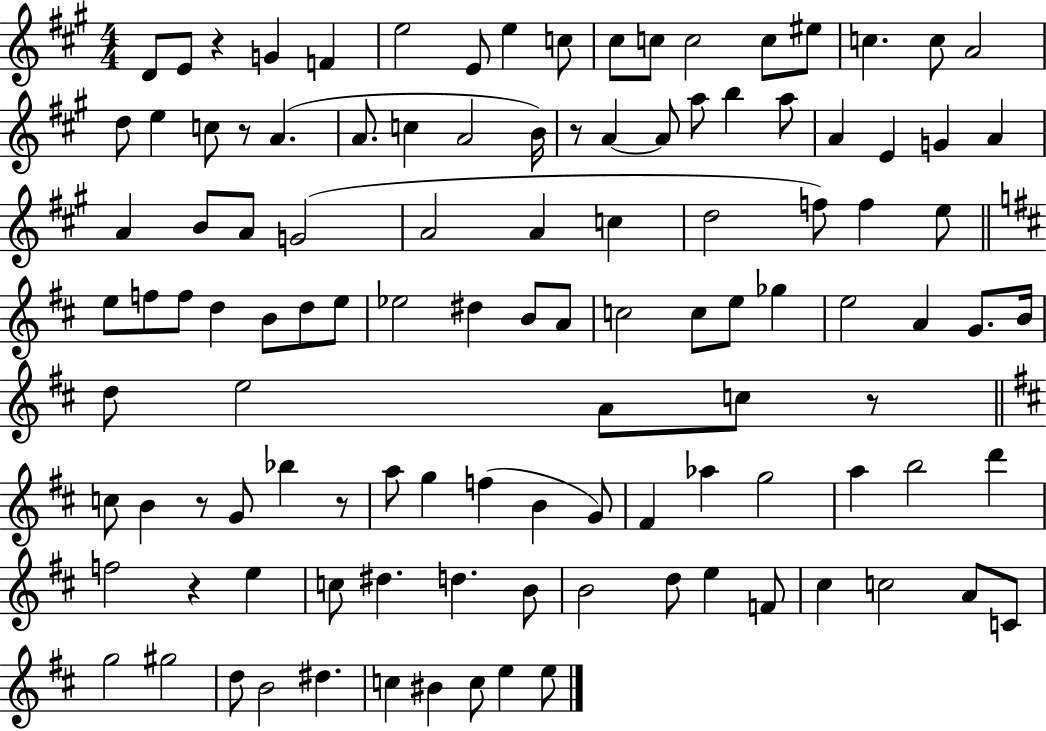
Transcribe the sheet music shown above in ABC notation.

X:1
T:
M:4/4
L:1/8
K:A
D E z2 =G2 =F2 | e4 E e2 =c | c =c =c4 =c ^e | =c3 =c A4 |
d e2 =c z (A3 | A3/2 =c2 A4 B/2) | z A2- A a b2 a | A2 E2 =G2 A2 |
A2 B A (=G4 | A4 A2 =c2 | d4 =f) =f2 e ||
K:D
e =f =f d2 B d e | _e4 ^d2 B A | =c4 =c e _g2 | e4 A2 G3/2 B/2 |
d e4 A =c z ||
K:D
=c B2 z G _b2 z | a g2 (=f2 B2 G) | F2 _a2 g4 | a2 b4 d'2 |
=f4 z2 e2 | =c ^d3 =d3 B | B4 d e2 =F | c2 =c4 A =C |
g4 ^g4 | d B4 ^d3 | =c2 ^B2 =c e2 e |]